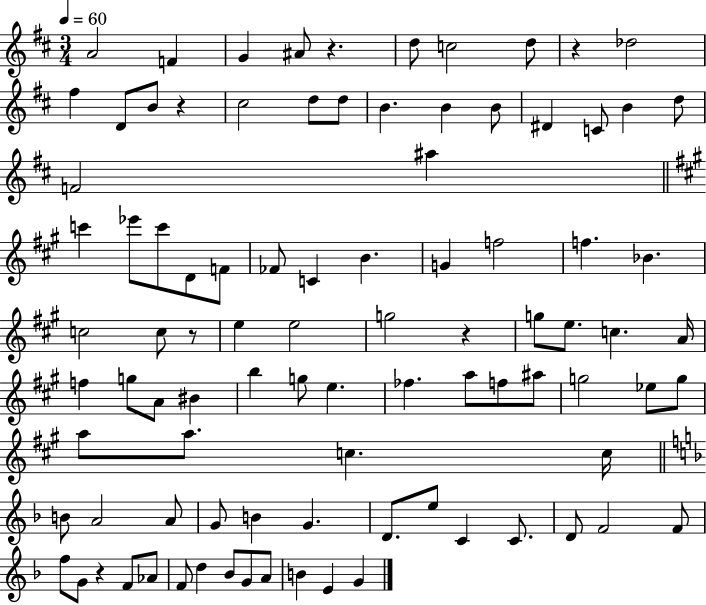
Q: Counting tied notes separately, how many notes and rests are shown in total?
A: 93